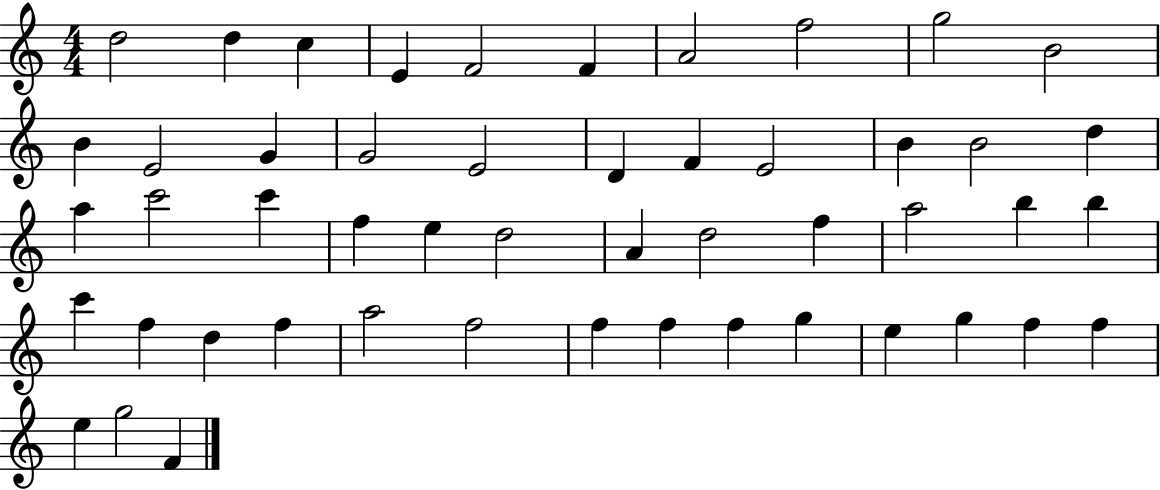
{
  \clef treble
  \numericTimeSignature
  \time 4/4
  \key c \major
  d''2 d''4 c''4 | e'4 f'2 f'4 | a'2 f''2 | g''2 b'2 | \break b'4 e'2 g'4 | g'2 e'2 | d'4 f'4 e'2 | b'4 b'2 d''4 | \break a''4 c'''2 c'''4 | f''4 e''4 d''2 | a'4 d''2 f''4 | a''2 b''4 b''4 | \break c'''4 f''4 d''4 f''4 | a''2 f''2 | f''4 f''4 f''4 g''4 | e''4 g''4 f''4 f''4 | \break e''4 g''2 f'4 | \bar "|."
}